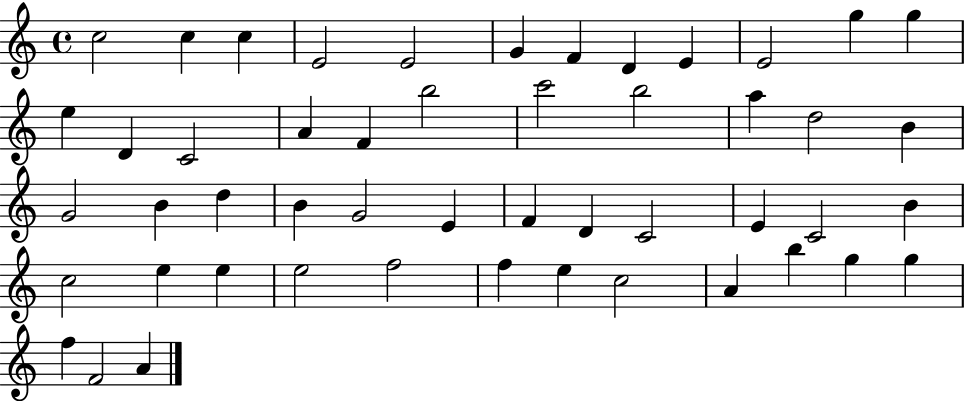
{
  \clef treble
  \time 4/4
  \defaultTimeSignature
  \key c \major
  c''2 c''4 c''4 | e'2 e'2 | g'4 f'4 d'4 e'4 | e'2 g''4 g''4 | \break e''4 d'4 c'2 | a'4 f'4 b''2 | c'''2 b''2 | a''4 d''2 b'4 | \break g'2 b'4 d''4 | b'4 g'2 e'4 | f'4 d'4 c'2 | e'4 c'2 b'4 | \break c''2 e''4 e''4 | e''2 f''2 | f''4 e''4 c''2 | a'4 b''4 g''4 g''4 | \break f''4 f'2 a'4 | \bar "|."
}